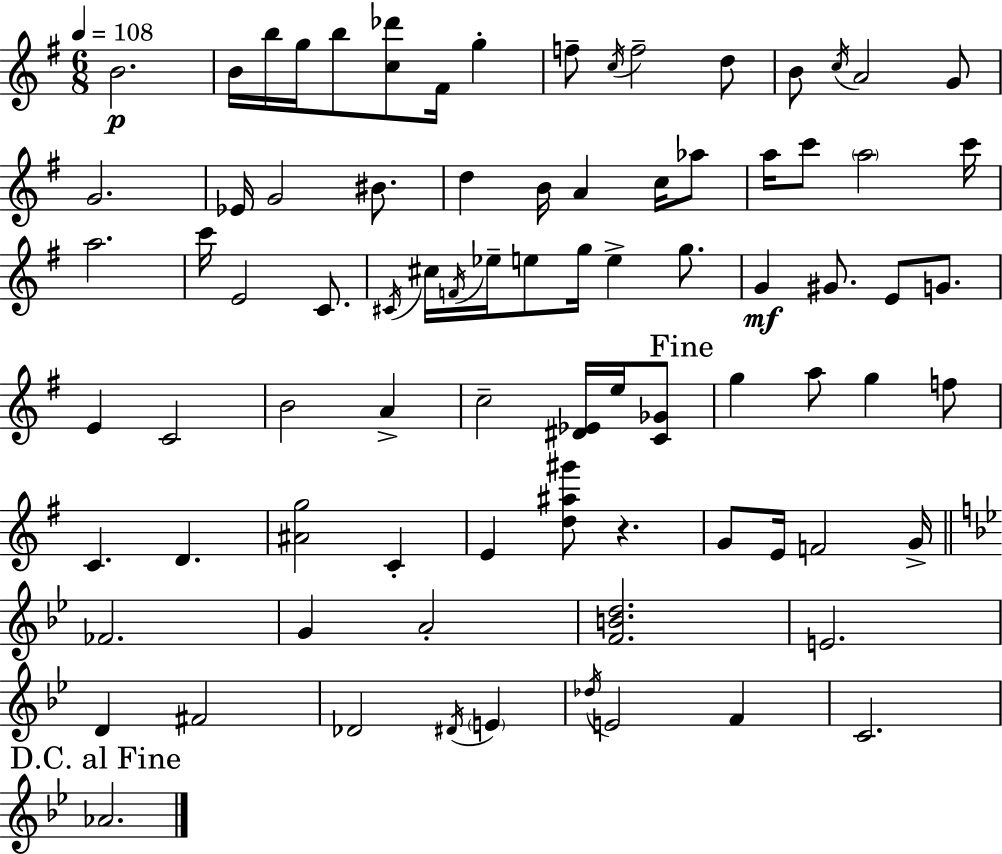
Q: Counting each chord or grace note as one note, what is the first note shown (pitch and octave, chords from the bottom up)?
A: B4